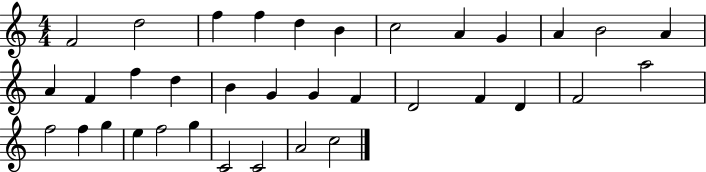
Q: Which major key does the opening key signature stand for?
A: C major